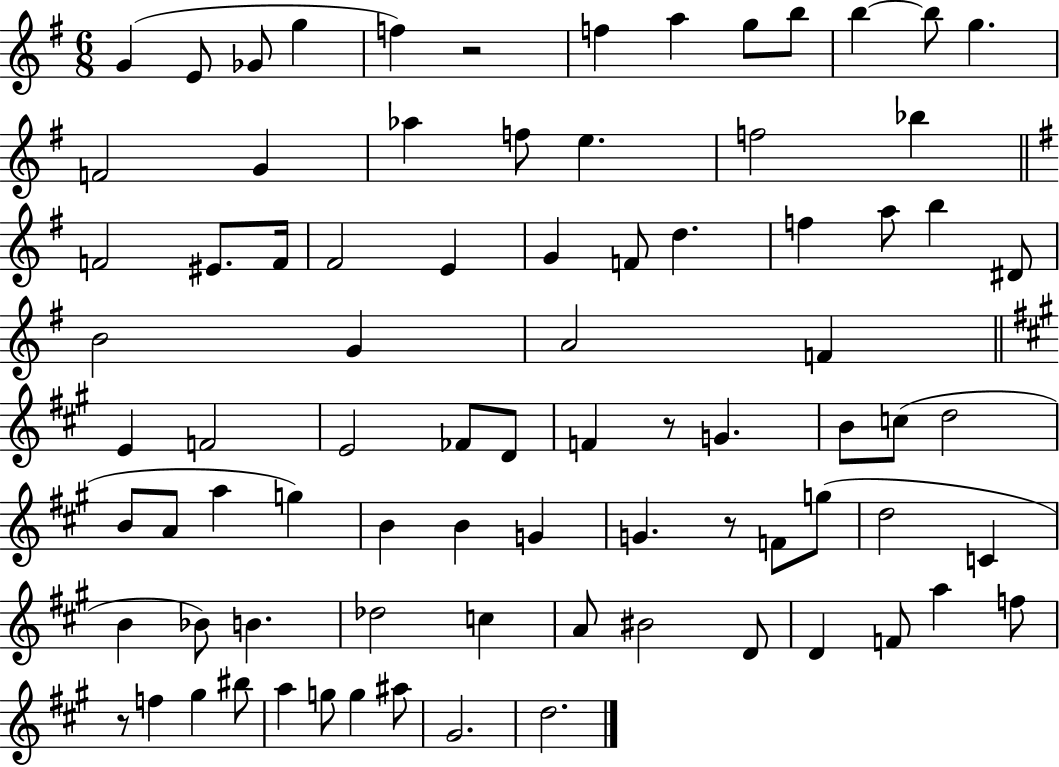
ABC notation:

X:1
T:
M:6/8
L:1/8
K:G
(G2 E _G =g2 | =f2) z4 | =f2 a2 g b | b2- b g3 |
=F4 G2 | _a2 =f e3 | =f4 _b2 ||
K:Em
=F4 ^E3/2 =F/2 | F4 E2 | G2 =F d3 | =f2 a b2 ^D |
B4 G2 | A4 =F2 ||
K:A
E2 =F4 | E4 _F D | =F2 z =G3 | B (=c d4 |
B A a2 =g2) | B2 B2 =G2 | =G3 z =F (=g | d4 =C2 |
B2 _B) =B3 | _d4 =c2 | A ^B4 D | D2 =F a2 =f |
z =f2 g2 ^b | a2 =g =g2 ^a | G6 | d6 |]